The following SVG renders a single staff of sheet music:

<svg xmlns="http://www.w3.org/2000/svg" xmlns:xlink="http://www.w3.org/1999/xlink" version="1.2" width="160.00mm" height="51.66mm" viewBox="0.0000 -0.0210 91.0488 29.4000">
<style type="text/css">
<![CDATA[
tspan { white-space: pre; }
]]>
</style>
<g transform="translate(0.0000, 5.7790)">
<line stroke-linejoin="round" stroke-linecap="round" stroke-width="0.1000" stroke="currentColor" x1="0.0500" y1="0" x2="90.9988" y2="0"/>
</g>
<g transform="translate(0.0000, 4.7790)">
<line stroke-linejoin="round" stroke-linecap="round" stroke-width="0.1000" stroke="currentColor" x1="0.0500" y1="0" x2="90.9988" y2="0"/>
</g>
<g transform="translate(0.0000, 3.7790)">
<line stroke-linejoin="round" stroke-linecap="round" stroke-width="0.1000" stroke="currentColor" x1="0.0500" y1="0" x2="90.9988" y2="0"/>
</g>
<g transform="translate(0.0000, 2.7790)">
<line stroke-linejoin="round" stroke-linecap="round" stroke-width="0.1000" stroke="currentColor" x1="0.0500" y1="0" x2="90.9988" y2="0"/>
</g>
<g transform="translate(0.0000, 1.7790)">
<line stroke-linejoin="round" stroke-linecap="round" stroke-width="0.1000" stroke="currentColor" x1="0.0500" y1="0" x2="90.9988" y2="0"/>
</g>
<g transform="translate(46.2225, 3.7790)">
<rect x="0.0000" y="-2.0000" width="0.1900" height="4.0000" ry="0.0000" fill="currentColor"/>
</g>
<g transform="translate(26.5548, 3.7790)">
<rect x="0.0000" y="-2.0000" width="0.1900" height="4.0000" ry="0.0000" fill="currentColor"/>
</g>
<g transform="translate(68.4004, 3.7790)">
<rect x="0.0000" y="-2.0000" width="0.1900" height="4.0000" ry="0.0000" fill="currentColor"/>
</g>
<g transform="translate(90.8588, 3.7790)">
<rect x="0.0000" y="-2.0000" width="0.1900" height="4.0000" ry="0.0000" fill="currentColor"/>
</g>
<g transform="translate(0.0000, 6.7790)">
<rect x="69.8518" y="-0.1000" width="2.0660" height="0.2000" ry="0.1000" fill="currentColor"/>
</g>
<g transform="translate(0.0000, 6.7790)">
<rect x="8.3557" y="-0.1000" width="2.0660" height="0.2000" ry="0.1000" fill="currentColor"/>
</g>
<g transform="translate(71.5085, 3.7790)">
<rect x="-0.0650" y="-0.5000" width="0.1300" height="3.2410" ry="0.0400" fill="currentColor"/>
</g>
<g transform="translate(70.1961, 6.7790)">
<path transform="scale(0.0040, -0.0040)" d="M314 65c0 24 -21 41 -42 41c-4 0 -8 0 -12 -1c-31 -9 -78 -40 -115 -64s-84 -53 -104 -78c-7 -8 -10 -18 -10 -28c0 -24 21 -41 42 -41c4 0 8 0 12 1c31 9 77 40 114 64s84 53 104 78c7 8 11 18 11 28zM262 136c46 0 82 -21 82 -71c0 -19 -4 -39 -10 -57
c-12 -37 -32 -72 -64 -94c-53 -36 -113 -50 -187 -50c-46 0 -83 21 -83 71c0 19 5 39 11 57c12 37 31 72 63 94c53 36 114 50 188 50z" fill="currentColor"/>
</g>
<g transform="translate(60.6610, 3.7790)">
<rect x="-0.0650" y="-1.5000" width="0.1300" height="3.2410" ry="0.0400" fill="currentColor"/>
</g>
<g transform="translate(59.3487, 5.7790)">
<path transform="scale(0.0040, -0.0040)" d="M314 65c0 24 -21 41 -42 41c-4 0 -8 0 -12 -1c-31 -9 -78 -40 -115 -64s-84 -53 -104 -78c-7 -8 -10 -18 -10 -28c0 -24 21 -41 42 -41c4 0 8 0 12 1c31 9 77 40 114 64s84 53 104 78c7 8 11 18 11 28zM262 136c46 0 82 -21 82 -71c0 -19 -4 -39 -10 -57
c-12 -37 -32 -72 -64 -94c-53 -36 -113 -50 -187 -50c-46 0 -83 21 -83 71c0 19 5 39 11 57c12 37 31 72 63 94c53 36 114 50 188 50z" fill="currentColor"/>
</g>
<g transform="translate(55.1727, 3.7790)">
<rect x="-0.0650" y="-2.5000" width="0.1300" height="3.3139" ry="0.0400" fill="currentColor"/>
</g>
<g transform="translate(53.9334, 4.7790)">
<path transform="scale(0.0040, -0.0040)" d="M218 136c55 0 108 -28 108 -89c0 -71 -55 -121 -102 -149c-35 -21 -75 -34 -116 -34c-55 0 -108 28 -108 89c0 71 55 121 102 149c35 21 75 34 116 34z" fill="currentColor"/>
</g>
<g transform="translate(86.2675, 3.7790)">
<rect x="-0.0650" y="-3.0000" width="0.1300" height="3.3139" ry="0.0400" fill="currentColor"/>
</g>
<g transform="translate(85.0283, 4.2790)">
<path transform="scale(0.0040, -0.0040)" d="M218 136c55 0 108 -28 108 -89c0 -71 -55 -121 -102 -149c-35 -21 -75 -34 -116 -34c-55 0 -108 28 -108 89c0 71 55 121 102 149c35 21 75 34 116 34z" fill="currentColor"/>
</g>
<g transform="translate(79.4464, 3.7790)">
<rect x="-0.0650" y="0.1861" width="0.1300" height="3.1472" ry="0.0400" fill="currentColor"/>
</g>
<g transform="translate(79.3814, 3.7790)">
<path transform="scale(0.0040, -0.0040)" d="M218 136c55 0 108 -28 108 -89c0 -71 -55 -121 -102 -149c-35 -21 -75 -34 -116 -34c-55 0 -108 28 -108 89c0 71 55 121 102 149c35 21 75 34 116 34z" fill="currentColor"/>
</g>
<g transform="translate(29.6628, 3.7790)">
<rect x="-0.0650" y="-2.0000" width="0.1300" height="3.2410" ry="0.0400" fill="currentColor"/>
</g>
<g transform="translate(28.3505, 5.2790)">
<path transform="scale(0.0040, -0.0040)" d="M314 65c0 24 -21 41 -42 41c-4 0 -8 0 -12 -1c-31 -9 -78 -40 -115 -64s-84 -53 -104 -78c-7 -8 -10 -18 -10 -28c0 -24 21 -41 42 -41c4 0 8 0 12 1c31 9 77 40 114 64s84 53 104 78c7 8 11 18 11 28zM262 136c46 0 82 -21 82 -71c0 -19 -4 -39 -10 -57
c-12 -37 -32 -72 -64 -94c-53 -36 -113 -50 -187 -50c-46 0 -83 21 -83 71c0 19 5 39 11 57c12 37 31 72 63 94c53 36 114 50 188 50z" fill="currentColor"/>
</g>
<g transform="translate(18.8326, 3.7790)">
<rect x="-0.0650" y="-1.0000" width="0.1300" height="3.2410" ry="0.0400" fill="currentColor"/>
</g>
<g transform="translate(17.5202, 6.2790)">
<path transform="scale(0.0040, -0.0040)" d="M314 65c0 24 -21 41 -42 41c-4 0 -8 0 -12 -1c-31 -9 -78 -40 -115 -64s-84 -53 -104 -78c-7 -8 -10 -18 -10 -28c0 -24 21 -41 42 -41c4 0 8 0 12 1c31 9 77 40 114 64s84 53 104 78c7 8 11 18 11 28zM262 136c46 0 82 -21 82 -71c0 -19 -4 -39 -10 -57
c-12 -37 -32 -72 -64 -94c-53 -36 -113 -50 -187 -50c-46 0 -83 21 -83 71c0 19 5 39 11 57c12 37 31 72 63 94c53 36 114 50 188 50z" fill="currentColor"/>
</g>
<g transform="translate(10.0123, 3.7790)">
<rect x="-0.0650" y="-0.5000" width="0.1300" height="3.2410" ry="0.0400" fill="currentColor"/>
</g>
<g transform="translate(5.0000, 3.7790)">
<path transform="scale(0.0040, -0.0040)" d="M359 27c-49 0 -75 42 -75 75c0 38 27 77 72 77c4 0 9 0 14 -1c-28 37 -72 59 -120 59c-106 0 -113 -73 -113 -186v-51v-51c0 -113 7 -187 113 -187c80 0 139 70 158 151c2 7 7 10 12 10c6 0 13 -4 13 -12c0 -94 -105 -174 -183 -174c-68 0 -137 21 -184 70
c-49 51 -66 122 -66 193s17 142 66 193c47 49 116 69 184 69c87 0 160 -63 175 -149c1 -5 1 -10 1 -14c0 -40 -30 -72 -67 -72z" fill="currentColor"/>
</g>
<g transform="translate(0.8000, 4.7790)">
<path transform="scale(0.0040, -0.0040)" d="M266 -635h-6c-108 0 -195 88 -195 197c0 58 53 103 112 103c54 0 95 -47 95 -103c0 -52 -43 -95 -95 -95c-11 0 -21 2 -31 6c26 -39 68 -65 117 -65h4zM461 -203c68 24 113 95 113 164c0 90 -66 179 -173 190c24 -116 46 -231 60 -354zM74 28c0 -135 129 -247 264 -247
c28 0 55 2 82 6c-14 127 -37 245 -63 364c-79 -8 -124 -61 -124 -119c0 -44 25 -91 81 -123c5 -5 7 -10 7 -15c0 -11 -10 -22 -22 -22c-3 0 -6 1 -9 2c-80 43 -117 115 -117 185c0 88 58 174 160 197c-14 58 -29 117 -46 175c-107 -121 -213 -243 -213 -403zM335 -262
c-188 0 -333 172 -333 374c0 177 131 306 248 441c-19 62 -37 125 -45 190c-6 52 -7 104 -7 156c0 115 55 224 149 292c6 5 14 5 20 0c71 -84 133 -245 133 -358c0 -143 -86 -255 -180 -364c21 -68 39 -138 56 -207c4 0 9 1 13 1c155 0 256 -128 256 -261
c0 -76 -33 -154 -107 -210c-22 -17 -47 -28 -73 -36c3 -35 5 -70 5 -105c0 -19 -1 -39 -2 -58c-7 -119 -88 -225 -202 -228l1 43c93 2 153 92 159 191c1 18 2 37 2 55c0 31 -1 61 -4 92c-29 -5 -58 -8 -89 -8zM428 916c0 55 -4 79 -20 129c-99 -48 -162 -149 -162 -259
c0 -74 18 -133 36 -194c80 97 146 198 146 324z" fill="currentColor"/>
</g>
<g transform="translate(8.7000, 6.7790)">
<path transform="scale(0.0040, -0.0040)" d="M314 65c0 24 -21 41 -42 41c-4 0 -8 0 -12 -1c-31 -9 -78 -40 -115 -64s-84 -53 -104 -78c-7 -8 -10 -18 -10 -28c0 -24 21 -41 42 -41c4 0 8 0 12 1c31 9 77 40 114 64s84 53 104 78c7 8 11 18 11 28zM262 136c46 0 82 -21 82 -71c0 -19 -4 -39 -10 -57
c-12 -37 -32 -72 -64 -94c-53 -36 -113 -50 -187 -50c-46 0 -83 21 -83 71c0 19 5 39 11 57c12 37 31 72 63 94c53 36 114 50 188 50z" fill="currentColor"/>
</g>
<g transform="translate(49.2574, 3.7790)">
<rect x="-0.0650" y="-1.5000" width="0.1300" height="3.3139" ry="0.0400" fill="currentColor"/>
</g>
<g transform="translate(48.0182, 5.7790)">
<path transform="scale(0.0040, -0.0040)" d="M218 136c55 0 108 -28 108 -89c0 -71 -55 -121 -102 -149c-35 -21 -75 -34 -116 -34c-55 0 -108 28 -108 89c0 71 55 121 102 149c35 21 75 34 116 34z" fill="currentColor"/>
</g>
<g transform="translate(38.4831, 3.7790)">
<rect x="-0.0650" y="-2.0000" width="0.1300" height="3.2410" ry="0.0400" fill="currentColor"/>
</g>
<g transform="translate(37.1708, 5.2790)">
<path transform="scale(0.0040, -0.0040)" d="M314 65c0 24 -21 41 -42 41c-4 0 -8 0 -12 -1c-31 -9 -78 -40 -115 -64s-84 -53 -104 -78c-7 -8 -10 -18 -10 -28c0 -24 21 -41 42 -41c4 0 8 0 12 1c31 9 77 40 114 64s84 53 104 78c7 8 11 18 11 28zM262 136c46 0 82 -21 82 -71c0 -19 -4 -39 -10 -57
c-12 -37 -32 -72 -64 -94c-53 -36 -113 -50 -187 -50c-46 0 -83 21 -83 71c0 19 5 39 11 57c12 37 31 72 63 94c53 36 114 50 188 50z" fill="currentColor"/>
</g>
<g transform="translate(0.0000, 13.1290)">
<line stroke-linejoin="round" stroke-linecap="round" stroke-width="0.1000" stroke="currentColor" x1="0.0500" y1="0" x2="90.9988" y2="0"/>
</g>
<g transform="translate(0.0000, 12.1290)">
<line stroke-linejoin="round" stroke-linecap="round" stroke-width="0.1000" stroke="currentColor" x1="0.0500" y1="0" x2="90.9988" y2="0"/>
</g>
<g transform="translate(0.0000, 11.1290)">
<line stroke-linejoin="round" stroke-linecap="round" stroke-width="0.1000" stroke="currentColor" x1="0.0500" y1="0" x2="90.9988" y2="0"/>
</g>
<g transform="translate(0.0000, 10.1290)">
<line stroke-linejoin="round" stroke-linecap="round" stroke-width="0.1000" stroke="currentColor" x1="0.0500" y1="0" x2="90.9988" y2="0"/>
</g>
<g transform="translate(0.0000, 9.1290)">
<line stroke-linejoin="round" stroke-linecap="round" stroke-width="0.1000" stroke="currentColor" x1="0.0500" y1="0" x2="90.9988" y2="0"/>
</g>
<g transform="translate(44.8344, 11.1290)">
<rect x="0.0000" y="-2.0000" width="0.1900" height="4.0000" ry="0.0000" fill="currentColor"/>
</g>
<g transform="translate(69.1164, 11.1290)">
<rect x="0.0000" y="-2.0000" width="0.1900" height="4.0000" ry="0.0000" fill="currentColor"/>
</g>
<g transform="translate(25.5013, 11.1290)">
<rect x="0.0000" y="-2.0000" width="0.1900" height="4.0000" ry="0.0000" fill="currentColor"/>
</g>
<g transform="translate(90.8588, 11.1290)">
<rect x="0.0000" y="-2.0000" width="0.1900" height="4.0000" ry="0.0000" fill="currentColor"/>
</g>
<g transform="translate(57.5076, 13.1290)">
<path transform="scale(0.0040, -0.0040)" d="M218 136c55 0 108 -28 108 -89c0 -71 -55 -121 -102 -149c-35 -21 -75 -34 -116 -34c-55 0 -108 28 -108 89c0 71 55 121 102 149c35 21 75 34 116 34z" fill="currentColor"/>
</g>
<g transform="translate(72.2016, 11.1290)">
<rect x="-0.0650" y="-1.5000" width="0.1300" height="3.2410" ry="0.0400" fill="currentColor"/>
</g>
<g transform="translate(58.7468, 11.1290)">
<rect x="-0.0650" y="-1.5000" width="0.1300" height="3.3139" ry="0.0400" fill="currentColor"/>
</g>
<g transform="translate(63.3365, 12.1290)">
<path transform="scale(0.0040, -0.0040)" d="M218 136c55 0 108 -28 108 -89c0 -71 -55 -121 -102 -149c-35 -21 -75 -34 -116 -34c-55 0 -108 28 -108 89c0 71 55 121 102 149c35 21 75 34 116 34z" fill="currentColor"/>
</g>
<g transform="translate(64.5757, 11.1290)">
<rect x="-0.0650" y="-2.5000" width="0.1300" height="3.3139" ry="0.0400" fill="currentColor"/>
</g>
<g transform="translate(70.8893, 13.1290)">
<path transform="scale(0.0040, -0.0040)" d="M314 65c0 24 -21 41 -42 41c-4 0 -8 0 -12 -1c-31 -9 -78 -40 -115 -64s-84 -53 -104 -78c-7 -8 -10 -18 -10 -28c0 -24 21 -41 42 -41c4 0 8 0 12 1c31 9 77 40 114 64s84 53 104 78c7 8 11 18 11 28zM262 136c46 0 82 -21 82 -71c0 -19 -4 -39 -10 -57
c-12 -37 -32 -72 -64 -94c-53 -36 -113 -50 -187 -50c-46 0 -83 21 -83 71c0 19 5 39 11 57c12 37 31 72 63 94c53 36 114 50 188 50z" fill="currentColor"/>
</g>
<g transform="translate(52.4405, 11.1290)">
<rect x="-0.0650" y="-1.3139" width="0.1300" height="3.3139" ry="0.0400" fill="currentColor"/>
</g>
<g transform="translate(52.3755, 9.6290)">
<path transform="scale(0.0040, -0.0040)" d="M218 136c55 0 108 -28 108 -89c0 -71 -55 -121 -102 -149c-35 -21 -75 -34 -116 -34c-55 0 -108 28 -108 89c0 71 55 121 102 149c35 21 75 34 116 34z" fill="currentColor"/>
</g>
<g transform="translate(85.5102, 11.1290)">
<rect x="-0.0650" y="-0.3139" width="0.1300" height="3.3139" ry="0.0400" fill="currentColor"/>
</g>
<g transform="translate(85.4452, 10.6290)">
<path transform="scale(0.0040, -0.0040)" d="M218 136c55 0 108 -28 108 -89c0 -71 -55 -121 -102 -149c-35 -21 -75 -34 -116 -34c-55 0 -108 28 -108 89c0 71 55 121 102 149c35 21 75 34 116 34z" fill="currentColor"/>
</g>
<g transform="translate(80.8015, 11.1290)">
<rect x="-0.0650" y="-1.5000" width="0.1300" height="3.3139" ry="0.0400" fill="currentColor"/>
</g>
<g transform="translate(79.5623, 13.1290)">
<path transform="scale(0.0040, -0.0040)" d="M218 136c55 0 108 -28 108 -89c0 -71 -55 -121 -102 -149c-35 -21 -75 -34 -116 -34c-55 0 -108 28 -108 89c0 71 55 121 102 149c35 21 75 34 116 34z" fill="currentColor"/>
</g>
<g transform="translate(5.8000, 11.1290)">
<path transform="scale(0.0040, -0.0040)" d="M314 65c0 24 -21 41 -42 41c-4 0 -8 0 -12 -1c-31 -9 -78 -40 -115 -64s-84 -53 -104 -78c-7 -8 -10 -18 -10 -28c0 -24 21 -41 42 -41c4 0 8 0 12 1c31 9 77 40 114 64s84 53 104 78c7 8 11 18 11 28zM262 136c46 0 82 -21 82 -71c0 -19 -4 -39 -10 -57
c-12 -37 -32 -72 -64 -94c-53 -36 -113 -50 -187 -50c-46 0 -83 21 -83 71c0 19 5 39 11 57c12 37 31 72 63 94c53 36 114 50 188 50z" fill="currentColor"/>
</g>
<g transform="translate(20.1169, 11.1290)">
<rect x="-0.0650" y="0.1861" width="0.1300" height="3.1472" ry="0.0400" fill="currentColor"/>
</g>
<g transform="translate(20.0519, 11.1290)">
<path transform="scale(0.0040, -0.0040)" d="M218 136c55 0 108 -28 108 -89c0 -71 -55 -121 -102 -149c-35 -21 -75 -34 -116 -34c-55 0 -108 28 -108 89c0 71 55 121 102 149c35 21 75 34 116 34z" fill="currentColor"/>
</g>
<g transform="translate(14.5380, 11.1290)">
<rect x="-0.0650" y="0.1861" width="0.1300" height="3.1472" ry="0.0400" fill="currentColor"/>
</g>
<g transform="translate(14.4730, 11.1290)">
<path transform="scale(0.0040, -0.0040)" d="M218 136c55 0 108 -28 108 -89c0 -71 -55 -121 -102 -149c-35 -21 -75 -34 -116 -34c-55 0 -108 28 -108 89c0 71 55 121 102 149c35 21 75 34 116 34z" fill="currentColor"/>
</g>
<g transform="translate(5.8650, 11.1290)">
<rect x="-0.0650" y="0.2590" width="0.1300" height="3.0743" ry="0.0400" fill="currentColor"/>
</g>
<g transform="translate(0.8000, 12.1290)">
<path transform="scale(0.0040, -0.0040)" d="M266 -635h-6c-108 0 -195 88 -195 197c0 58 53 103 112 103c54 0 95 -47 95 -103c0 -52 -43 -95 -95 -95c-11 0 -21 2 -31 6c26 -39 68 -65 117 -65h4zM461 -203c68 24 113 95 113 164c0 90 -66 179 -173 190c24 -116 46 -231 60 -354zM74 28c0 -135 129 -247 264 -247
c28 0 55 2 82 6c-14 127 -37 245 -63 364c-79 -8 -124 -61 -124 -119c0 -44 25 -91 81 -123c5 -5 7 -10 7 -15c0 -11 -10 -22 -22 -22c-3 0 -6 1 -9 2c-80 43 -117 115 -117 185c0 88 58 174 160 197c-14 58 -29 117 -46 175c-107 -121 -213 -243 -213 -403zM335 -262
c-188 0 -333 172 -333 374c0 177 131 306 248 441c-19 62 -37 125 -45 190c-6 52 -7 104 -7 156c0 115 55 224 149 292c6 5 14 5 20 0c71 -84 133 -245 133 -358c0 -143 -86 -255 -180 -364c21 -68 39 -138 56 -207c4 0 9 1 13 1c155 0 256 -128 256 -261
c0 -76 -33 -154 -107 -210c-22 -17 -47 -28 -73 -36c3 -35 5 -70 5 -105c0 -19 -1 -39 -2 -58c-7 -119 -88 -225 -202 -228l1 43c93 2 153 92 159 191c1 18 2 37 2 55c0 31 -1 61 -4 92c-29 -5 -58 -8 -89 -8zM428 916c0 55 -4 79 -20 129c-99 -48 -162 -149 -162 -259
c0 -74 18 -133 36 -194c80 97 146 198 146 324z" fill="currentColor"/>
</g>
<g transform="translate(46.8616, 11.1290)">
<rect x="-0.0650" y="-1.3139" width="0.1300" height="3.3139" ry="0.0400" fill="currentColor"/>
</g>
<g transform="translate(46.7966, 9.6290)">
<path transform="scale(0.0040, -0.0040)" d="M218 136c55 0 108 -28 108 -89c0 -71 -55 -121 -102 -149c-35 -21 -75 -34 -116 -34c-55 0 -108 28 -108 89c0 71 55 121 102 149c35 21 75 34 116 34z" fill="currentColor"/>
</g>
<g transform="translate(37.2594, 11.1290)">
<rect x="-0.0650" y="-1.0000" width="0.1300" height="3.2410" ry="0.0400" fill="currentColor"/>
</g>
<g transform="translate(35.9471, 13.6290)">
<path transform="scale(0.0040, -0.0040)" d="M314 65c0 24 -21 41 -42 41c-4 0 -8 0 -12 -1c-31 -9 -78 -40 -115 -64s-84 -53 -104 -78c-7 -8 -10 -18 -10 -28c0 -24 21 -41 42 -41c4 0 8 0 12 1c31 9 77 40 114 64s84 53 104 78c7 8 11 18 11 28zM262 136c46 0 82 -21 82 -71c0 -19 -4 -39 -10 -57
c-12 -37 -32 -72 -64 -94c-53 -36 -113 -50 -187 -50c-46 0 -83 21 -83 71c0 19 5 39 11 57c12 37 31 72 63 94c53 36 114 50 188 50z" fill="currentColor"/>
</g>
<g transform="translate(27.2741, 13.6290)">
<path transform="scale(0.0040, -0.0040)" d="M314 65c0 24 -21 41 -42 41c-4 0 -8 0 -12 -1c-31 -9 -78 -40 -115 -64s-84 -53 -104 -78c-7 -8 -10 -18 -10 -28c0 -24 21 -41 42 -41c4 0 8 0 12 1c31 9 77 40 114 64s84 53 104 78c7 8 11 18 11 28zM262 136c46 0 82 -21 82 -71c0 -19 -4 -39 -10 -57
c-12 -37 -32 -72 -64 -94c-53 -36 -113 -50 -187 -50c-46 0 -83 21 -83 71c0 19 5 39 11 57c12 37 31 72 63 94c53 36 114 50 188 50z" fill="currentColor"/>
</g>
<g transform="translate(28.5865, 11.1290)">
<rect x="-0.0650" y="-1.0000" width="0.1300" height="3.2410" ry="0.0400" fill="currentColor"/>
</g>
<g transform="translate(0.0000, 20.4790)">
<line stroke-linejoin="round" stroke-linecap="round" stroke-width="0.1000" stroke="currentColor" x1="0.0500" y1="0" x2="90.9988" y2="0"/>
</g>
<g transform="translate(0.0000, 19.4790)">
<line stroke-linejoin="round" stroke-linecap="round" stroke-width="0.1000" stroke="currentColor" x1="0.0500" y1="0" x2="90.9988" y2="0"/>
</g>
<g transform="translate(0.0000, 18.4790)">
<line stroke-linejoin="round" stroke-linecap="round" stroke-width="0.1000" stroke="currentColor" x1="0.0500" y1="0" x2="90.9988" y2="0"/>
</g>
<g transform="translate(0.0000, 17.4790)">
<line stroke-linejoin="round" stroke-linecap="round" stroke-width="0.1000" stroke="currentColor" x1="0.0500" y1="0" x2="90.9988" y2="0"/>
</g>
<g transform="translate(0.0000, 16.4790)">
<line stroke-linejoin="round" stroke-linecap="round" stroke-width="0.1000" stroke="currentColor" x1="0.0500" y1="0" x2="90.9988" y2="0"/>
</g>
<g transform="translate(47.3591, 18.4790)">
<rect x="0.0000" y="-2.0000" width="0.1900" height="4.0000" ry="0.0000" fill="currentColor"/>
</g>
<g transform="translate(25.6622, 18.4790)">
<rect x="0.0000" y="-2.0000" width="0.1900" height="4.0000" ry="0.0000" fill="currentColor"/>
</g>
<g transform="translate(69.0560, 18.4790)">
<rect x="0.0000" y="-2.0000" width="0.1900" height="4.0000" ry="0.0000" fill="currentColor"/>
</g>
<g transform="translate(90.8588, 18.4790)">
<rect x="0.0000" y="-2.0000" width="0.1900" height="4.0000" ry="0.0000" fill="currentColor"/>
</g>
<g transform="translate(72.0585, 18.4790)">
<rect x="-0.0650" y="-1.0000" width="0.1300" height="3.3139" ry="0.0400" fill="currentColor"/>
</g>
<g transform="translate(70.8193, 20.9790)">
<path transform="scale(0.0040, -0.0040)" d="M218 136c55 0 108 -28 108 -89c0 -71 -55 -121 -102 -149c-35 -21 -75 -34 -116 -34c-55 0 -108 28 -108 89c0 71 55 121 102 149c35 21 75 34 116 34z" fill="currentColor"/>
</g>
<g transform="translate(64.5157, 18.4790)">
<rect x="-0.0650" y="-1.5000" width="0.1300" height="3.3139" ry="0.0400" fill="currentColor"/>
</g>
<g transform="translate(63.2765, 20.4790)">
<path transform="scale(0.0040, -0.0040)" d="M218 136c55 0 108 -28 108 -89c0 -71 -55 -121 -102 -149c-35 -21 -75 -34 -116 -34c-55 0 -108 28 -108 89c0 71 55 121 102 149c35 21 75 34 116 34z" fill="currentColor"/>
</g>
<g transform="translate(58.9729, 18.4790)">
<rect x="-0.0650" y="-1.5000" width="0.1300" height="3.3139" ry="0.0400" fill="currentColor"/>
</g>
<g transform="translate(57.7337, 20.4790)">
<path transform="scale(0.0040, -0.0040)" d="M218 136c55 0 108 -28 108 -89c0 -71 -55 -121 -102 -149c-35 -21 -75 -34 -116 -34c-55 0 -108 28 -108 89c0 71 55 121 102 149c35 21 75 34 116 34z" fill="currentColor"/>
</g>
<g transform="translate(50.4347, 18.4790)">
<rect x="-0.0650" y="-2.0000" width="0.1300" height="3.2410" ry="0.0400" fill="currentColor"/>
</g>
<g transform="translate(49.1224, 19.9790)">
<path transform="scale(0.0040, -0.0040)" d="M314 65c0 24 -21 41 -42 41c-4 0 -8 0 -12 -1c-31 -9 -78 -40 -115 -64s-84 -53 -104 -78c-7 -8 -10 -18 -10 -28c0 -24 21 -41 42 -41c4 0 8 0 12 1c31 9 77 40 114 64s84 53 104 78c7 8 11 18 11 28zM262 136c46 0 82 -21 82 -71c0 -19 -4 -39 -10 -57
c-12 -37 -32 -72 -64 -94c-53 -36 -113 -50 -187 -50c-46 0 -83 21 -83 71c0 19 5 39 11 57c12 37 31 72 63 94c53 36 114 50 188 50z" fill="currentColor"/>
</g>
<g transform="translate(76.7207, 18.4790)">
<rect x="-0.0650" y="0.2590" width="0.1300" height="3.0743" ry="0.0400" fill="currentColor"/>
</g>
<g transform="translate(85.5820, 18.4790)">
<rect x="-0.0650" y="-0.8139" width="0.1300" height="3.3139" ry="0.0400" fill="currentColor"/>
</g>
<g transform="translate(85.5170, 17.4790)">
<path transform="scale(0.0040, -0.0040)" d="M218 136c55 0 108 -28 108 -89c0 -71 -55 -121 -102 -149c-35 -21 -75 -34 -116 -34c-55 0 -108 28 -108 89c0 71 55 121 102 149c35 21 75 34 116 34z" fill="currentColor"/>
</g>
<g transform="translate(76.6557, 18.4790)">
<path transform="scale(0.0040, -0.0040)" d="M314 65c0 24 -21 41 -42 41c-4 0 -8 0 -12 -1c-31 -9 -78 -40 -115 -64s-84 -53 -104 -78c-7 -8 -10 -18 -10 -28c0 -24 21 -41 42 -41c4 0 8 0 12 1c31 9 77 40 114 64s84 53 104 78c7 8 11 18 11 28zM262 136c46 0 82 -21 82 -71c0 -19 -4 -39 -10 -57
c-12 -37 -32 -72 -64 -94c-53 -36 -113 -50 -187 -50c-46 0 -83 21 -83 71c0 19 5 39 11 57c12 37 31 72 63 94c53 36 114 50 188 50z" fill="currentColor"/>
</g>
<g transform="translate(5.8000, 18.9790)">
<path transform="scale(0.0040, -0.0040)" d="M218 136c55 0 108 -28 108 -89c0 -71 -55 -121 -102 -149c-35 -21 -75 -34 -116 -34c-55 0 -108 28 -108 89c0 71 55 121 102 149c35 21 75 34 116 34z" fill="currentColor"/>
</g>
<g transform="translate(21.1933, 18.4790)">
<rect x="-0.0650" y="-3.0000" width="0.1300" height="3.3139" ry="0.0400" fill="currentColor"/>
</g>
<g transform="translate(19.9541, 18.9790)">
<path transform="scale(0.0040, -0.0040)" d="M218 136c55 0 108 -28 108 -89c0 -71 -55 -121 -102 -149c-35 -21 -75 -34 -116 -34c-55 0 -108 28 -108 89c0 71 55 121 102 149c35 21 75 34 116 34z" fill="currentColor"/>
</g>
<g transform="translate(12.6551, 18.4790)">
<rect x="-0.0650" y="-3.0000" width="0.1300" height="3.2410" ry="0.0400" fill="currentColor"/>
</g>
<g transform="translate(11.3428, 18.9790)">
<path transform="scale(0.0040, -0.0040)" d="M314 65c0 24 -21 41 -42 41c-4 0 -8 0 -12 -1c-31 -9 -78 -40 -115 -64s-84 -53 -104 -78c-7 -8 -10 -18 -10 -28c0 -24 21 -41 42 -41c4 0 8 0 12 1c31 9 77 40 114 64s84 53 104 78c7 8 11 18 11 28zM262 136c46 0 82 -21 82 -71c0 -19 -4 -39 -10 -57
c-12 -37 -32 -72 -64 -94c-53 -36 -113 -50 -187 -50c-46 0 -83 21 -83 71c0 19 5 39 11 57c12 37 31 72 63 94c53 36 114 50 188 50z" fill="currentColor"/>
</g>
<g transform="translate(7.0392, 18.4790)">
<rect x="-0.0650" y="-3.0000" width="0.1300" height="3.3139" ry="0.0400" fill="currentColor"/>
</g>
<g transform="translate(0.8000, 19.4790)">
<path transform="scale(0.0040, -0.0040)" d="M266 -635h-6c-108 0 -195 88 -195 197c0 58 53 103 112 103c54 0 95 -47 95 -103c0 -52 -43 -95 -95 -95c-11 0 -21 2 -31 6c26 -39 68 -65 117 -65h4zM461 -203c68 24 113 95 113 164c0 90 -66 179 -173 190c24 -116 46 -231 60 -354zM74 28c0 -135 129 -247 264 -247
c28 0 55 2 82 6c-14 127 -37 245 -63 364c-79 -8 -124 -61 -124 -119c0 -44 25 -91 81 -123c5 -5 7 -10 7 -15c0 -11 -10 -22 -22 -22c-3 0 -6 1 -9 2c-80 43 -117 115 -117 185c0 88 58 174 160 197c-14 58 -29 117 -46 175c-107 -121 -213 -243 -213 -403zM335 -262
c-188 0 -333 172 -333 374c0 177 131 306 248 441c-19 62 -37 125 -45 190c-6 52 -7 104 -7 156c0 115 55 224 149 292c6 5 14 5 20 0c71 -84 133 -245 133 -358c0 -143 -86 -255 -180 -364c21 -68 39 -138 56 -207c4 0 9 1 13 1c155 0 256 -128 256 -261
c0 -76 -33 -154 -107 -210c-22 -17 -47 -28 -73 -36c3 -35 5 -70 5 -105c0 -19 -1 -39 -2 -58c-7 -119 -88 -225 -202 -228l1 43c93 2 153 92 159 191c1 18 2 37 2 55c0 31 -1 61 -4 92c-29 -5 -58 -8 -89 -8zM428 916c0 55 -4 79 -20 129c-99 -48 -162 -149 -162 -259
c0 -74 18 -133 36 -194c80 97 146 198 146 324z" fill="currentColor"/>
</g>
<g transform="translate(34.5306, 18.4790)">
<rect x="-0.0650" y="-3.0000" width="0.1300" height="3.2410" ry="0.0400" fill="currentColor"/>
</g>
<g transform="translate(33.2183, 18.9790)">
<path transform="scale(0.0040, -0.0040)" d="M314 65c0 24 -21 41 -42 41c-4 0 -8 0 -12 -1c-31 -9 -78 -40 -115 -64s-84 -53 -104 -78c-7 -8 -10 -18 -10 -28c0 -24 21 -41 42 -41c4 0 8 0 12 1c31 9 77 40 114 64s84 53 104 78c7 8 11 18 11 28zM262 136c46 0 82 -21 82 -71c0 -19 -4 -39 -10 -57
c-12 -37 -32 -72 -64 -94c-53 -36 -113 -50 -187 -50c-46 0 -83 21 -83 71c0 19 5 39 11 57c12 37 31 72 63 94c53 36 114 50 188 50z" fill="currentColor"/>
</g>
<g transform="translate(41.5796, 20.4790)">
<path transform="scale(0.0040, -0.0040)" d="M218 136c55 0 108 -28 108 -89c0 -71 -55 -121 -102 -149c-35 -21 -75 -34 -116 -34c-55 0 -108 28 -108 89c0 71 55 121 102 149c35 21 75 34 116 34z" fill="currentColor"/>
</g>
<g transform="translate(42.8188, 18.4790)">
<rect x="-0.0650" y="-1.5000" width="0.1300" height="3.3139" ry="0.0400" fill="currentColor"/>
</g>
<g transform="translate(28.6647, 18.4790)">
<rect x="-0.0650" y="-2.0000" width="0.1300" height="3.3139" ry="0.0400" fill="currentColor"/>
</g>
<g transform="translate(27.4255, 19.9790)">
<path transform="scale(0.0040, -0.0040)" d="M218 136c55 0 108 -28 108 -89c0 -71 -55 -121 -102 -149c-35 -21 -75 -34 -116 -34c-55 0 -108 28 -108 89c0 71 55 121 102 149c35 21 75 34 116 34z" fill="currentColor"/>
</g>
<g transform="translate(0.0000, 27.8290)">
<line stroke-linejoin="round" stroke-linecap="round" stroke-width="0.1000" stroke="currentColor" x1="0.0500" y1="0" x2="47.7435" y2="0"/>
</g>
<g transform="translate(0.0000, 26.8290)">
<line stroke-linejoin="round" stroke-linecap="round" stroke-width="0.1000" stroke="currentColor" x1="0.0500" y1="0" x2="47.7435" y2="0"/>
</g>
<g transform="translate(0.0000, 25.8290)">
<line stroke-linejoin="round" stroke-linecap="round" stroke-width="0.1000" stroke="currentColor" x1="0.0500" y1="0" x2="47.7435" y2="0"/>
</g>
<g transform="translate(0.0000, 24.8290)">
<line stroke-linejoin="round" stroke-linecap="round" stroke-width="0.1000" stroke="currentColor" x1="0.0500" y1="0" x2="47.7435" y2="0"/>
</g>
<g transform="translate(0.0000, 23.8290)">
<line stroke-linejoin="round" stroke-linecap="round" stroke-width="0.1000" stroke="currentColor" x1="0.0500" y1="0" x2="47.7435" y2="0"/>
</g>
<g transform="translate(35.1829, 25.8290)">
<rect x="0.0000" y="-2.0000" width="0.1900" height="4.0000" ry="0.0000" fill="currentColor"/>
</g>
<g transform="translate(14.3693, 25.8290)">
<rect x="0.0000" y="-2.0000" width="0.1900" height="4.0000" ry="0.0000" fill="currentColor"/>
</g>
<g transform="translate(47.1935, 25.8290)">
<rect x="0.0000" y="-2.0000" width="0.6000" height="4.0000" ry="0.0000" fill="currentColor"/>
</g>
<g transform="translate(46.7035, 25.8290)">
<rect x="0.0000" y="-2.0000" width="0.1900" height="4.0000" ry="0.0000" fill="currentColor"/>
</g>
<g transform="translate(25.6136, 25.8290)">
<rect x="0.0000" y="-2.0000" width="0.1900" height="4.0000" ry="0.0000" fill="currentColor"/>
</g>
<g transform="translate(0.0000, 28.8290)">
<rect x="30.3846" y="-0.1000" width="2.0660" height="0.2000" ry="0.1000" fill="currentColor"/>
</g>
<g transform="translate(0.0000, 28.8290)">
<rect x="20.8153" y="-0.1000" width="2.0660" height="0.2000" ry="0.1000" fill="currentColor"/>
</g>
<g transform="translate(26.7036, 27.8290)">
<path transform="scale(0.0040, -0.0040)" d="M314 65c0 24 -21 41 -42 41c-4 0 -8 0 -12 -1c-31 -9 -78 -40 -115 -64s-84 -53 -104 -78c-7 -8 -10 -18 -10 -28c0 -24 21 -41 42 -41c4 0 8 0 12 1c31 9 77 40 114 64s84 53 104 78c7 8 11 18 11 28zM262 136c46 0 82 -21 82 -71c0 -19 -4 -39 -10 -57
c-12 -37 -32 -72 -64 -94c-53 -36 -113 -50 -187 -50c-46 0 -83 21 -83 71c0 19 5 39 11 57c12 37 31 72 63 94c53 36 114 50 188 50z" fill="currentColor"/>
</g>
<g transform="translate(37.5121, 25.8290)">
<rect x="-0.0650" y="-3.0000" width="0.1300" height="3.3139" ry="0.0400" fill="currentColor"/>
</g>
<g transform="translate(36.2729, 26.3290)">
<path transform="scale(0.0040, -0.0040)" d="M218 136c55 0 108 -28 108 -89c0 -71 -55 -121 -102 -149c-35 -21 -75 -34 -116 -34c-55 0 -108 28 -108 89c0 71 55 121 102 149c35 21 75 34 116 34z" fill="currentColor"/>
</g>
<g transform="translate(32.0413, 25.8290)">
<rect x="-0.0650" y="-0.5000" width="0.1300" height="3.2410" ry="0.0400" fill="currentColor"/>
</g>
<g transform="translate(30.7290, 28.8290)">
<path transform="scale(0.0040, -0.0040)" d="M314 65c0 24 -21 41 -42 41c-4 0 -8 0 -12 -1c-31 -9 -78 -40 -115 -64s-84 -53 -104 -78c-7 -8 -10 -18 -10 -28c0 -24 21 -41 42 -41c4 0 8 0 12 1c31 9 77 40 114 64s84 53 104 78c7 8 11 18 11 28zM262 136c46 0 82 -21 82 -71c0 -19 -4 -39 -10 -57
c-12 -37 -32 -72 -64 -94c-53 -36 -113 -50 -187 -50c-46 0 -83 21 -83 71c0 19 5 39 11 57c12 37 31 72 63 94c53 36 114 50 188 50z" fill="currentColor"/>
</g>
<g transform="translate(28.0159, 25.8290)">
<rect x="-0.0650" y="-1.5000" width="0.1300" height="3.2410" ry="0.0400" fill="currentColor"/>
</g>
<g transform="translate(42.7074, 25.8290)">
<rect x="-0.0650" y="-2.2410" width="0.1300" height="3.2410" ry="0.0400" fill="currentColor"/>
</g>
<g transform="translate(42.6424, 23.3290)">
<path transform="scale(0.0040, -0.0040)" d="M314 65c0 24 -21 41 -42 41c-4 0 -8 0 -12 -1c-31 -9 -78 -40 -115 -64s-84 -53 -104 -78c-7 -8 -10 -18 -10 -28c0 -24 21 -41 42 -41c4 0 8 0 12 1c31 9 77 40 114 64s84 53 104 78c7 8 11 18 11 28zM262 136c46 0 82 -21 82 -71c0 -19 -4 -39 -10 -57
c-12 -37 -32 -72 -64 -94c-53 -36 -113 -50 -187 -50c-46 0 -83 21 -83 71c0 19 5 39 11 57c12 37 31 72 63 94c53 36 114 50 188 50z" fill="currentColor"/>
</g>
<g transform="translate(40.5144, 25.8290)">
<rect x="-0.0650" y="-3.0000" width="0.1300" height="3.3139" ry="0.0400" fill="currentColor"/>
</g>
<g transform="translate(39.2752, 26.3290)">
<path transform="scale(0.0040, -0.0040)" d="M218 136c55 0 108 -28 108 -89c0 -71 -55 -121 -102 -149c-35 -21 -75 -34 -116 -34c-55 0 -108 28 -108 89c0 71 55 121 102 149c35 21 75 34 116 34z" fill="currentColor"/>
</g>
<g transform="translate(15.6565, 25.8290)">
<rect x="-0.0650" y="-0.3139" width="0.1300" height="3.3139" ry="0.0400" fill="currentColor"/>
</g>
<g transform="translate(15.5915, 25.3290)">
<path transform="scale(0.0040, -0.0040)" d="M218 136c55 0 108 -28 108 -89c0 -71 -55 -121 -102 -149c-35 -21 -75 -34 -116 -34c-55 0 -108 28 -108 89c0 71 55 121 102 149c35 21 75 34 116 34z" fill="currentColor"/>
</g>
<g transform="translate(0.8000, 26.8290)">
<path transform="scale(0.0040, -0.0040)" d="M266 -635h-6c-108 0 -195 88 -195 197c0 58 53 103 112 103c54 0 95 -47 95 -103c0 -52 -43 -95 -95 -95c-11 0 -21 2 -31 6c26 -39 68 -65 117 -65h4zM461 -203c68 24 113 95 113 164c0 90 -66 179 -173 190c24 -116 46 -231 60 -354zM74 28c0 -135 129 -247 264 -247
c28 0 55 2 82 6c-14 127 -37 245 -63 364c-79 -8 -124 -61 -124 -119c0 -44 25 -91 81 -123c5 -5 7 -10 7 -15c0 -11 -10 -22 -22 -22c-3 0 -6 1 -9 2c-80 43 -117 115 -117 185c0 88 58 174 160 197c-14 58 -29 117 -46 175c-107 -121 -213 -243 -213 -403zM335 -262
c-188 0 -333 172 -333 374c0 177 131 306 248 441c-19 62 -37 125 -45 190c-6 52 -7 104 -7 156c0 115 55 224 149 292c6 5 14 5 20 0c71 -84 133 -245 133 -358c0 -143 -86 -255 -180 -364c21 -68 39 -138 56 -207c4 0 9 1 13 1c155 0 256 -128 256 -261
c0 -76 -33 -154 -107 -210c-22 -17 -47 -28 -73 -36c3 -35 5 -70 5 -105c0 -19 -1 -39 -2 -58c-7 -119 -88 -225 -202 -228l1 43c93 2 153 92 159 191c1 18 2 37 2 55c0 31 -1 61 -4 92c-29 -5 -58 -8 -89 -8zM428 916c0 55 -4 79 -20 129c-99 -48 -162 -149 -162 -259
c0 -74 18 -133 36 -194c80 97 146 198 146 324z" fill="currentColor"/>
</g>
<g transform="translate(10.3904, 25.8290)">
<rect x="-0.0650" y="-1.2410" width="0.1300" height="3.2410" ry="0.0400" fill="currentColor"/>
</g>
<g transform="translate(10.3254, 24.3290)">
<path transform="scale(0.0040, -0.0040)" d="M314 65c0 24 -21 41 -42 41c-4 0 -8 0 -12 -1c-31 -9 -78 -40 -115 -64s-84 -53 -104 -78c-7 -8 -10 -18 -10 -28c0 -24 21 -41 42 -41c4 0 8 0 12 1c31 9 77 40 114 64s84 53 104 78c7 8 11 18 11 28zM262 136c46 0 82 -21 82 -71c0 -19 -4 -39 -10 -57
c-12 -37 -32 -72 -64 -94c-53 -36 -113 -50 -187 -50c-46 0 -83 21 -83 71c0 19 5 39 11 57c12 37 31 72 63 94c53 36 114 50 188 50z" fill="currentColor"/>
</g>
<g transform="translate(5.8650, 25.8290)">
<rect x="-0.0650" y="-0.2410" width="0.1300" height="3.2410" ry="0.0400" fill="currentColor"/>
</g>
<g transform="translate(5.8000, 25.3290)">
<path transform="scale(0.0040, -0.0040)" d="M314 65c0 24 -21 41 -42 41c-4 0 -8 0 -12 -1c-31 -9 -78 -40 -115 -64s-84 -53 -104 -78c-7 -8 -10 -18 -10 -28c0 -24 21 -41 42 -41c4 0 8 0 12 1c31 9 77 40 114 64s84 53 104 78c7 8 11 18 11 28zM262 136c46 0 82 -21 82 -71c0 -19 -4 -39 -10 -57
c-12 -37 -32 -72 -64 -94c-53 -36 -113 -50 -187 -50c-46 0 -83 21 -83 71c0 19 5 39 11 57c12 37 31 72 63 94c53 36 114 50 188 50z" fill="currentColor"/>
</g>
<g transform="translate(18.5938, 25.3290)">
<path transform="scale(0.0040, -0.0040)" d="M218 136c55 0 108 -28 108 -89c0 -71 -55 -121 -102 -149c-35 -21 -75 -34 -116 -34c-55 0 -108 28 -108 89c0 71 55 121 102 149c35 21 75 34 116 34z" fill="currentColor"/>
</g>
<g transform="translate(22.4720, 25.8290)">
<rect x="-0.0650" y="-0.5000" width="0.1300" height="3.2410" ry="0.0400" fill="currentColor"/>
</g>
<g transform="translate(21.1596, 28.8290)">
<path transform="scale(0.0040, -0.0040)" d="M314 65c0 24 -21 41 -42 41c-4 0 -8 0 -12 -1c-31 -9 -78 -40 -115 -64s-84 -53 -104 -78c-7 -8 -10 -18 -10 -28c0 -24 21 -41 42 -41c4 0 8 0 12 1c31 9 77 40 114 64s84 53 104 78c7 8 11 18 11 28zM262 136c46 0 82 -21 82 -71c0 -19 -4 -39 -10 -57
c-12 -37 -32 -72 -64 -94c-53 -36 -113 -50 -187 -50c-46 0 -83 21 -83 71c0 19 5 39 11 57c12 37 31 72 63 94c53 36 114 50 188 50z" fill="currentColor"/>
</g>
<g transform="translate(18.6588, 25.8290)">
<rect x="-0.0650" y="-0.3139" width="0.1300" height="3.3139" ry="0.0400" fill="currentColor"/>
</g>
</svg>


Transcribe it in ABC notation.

X:1
T:
M:C
L:1/8
K:C
C4 D4 | F4 F4 | E2 G2 E4 | C4 B2 A2 |
B4 B2 B2 | D4 D4 | e2 e2 E2 G2 | E4 E2 c2 |
A2 A4 A2 | F2 A4 E2 | F4 E2 E2 | D2 B4 d2 |
c4 e4 | c2 c2 C4 | E4 C4 | A2 A2 g4 |]